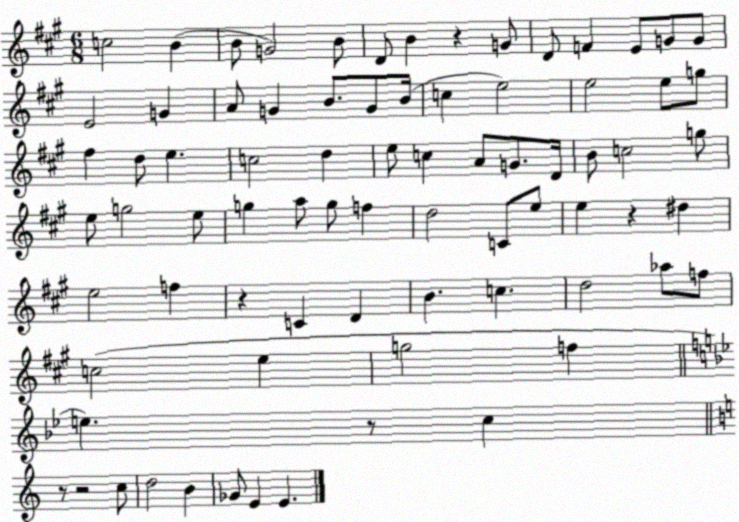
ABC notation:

X:1
T:
M:6/8
L:1/8
K:A
=c4 (B2 | B =G4) B | D B2 z2 =G | D =F2 E =G =G |
E4 =G2 | A =G2 B3/2 =G (B/2 | =c2 e4) | e4 e =g |
f2 d e3 | =c4 d2 | e =c2 A =G3/2 D/2 | B =c4 =g |
e =g4 e | =g2 a =g =f2 | d4 =C e | e2 z2 ^d2 |
e4 =f2 | z2 =C2 D2 | B3 =c3 | d4 _a =f |
(=c4 e2 | =g4 =f2 ||
K:Bb
=e3) z c2 ||
K:C
z z4 c | d4 B2 | _G E2 E3 |]